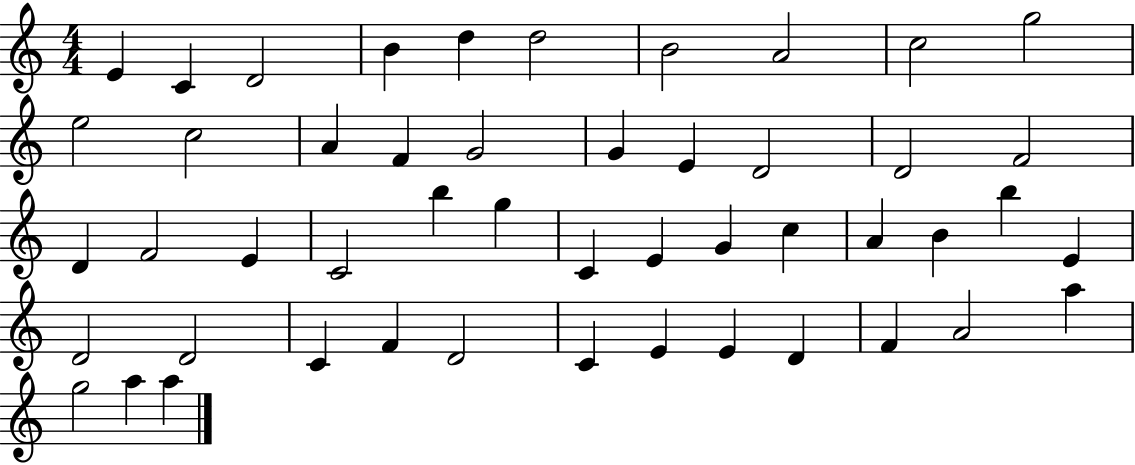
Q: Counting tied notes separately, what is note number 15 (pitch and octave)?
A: G4